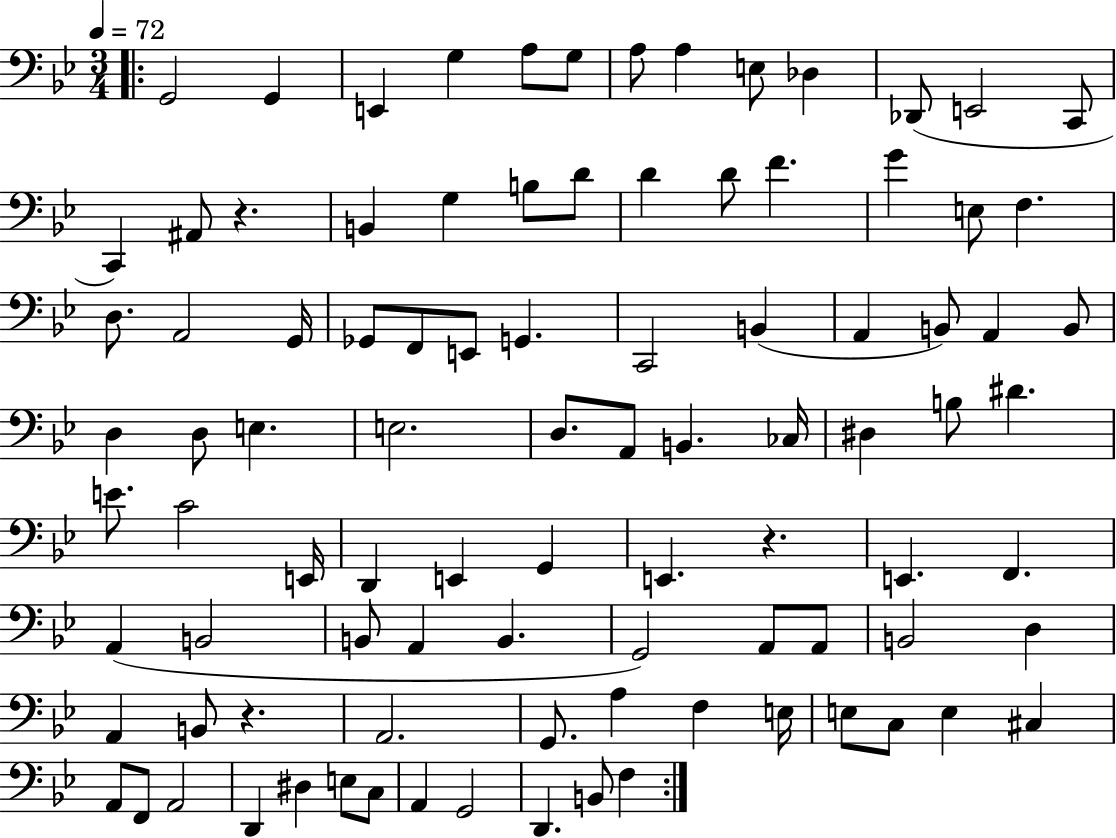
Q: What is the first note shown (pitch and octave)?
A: G2